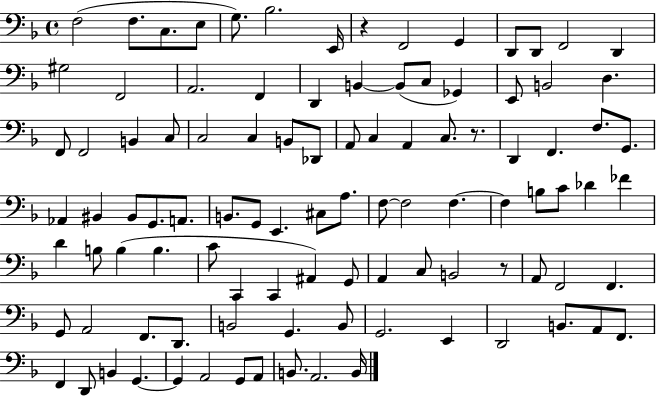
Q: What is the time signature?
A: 4/4